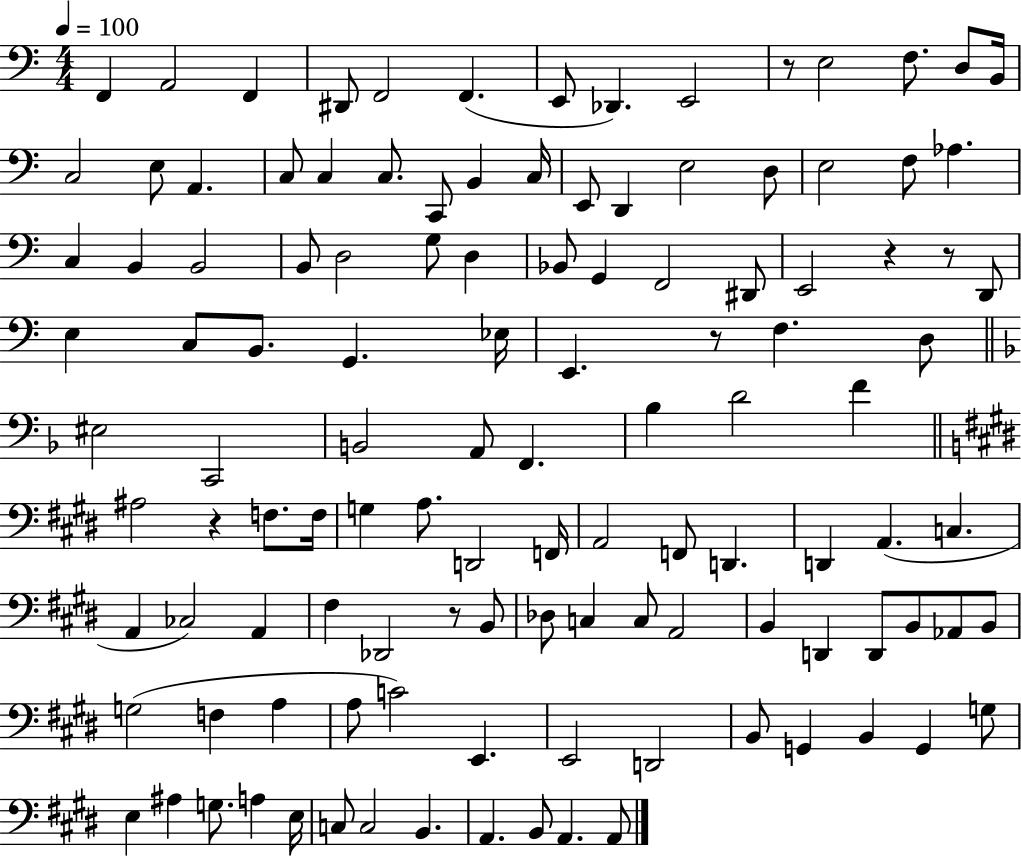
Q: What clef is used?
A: bass